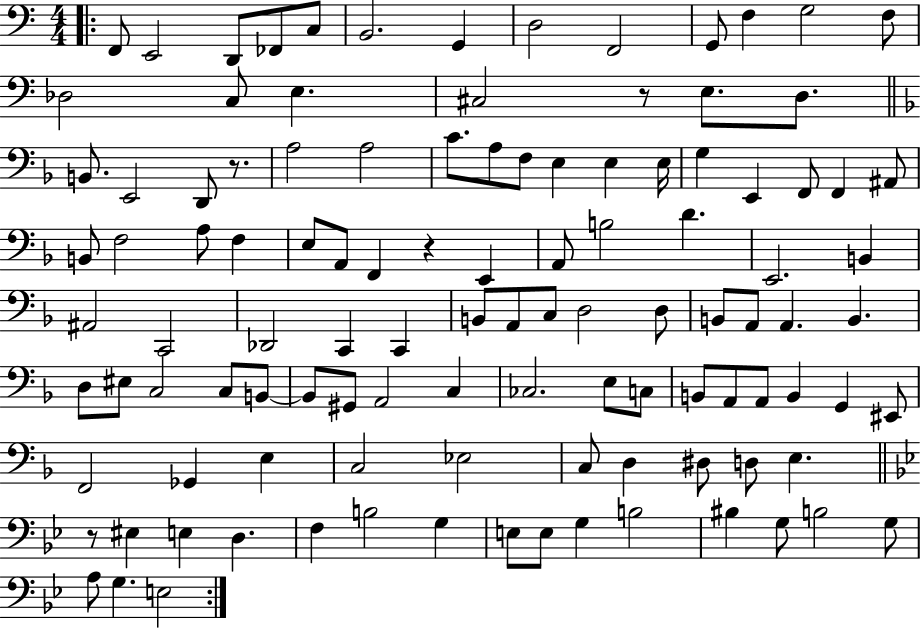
X:1
T:
M:4/4
L:1/8
K:C clef=bass
|: F,, E,,4 D,, _F,, C, | B,,6 G,,2 | D,4 F,,4 | G,, F,2 G,4 F, |
_D,4 C, E,3 | ^C,4 z E,3/2 D,3/2 ||
K:Dm clef=bass
=B,,3/2 E,,4 D,, z3/2 | A,4 A,4 | C3/2 A, F, E,2 E,2 E,/2 | G,2 E,,2 F,, F,,2 ^A,, |
=B,, F,4 A, F,2 | E, A,, F,,2 z2 E,,2 | A,, =B,4 D3 | E,,6 =B,,2 |
^A,,4 C,,4 | _D,,4 C,,2 C,,2 | =B,, A,, C, D,4 D, | =B,, A,, A,,3 =B,,3 |
D, ^E, C,4 C, =B,,- | =B,, ^G,, A,,4 C,2 | _C,6 E, =C, | =B,, A,, A,, =B,,2 G,,2 ^E,, |
F,,4 _G,,2 E,2 | C,4 _E,4 | C, D,2 ^D, =D, E,3 ||
K:Bb clef=bass
z ^E,2 =E,2 D,3 | F,2 =B,4 G,2 | =E, =E, G,2 =B,4 | ^B,2 G, =B,4 G, |
A, G,3 =E,4 :|